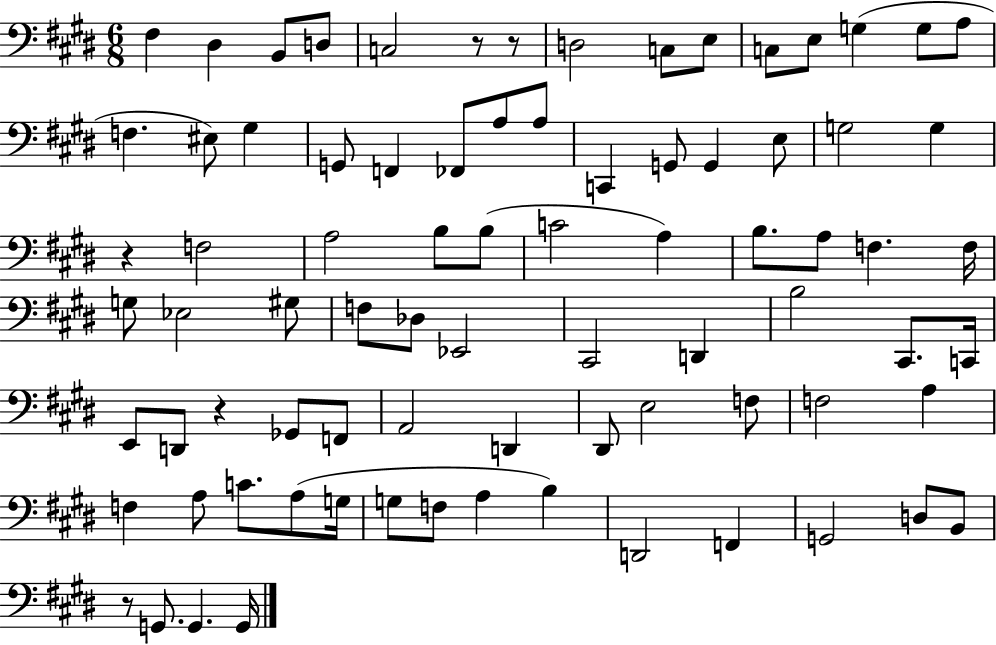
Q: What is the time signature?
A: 6/8